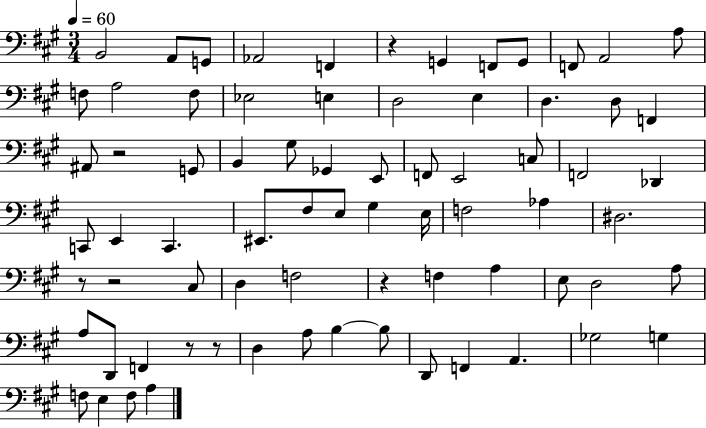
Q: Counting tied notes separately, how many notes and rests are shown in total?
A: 74